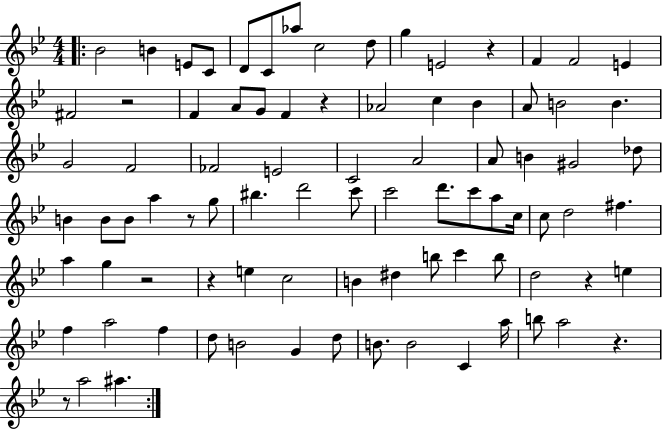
X:1
T:
M:4/4
L:1/8
K:Bb
|: B4 =B2 =E C | D C _a c4 d | g2 =E4 z2 | F2 F4 =E2 |
^F4 z4 | F2 A G F2 z2 | _A4 c2 B2 | A =B4 =B3 |
G4 F4 | _F4 =E4 | C4 A4 | A =B2 ^G4 _d |
=B2 =B =B a2 z g | ^b3 d'4 c' | c'4 d'3/2 c' a c/2 | c d4 ^f3 |
a2 g2 z4 | z2 =e2 c4 | =B2 ^d2 =b c'2 =b | d4 z2 =e2 |
f2 a4 f2 | d =B4 G2 d | =B3/2 =B4 C2 a/2 | =b a4 z3 |
z a4 ^a3 :|